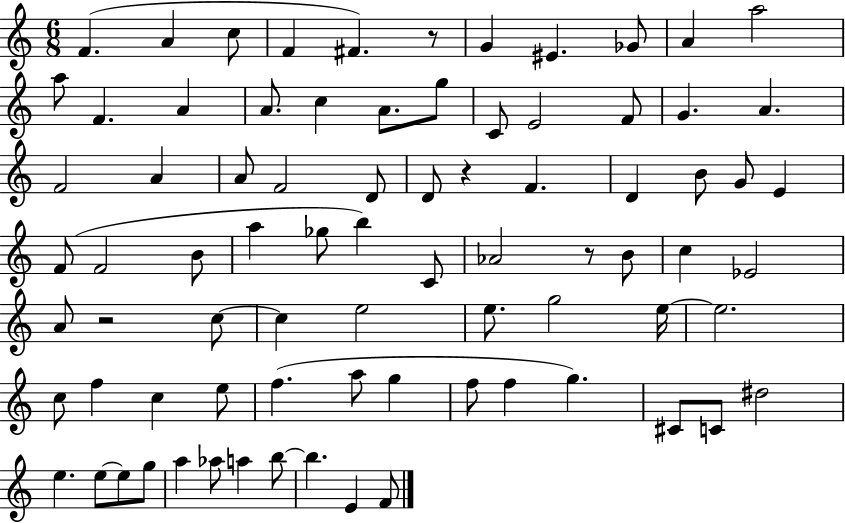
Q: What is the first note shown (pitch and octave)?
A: F4